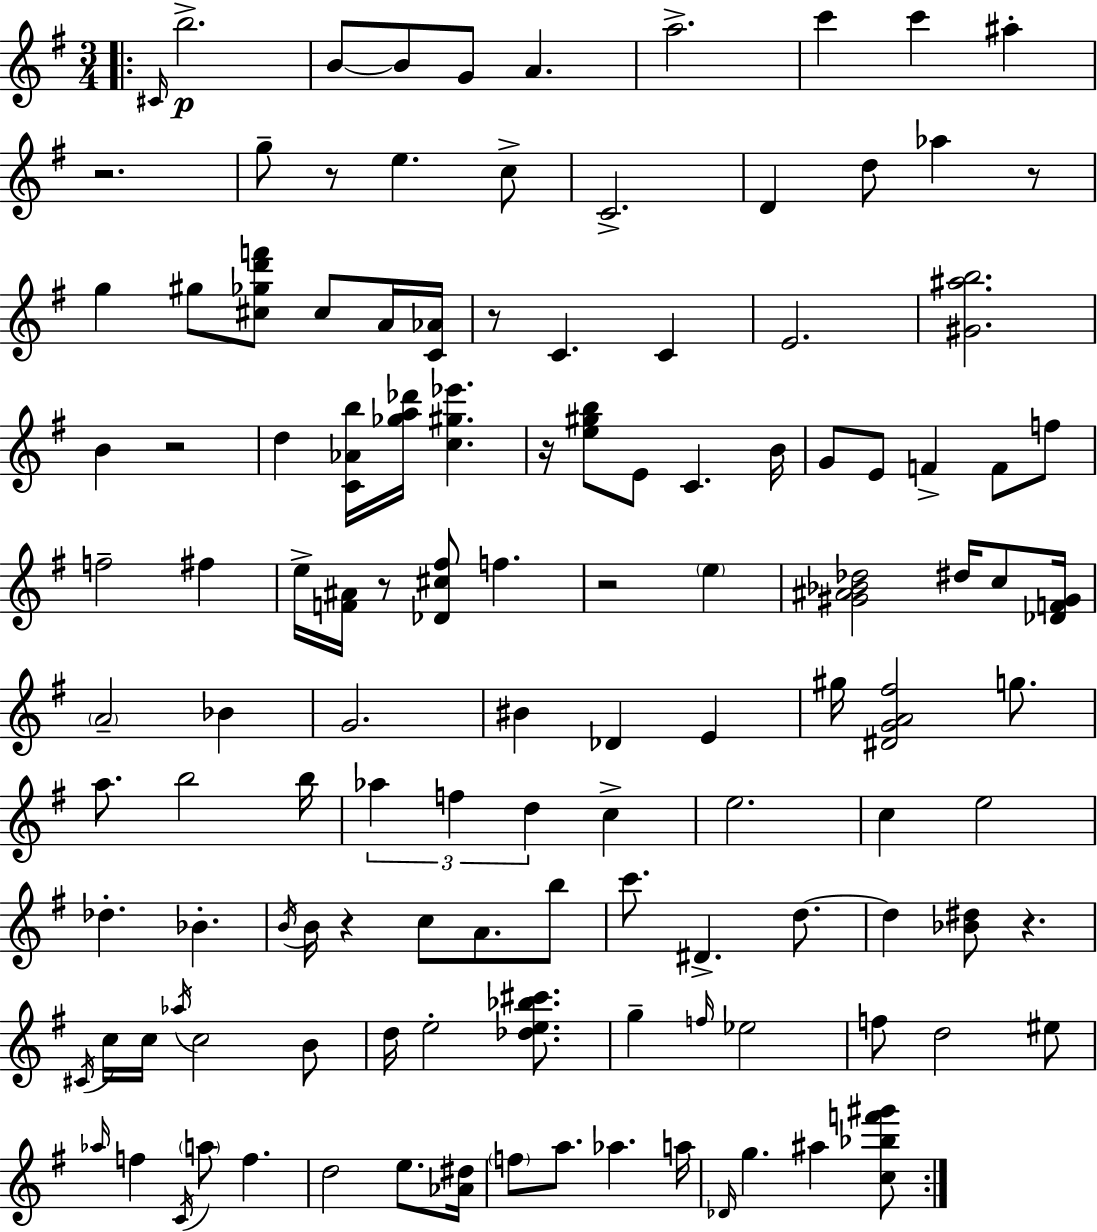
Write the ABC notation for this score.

X:1
T:
M:3/4
L:1/8
K:G
|: {^C/2} !p!!accent!b6 | B- B G A3 | !accent!a6 | c'2 c'2 .^a2 |
z6 | !tenuto!g z e3 !accent!c | !accent!C6 | D2 d _a2 z |
g2 ^g [^c_gd'=f'] ^c A/2 [=C_A]/2 | z C3 C2 | E6 | [^G^ab]6 |
B2 z4 | d2 [C_Ab]/2 [_g=a_d']/2 [c^g_e']3 | z/2 [e^gb] E C3 B/2 | G E !accent!=F2 =F =f |
!tenuto!=f4 ^f2 | !accent!e/2 [=F^A]/2 z [_D^c^f] =f3 | z4 e2 | [^G^A_B_d]4 ^d/2 c [_D=F^G]/2 |
!tenuto!A4 _B2 | G6 | ^B2 _D2 E2 | ^g/2 [^D=GAf]4 =g3/2 |
a3/2 b4 b/2 | (3_a2 =f2 d2 !accent!c2 | e6 | c2 e4 |
._d3 ._B3 | {/B/2} B/2 z2 c A3/2 b | c'3/2 !accent!^D3 =d3/2- | d2 [_B^d] z3 |
{/^C/2} =c/2 =c/2 {/_a/2} =c4 B | d/2 .e4 [_de_b^c']3/2 | !tenuto!g2 {=f/2} _e4 | =f d4 ^e |
{_a/2} =f2 {/C/2} =a =f3 | d4 e3/2 [_A^d]/2 | =f a3/2 _a3 =a/2 | {_D/2} g3 ^a2 [c_b=f'^g'] :|